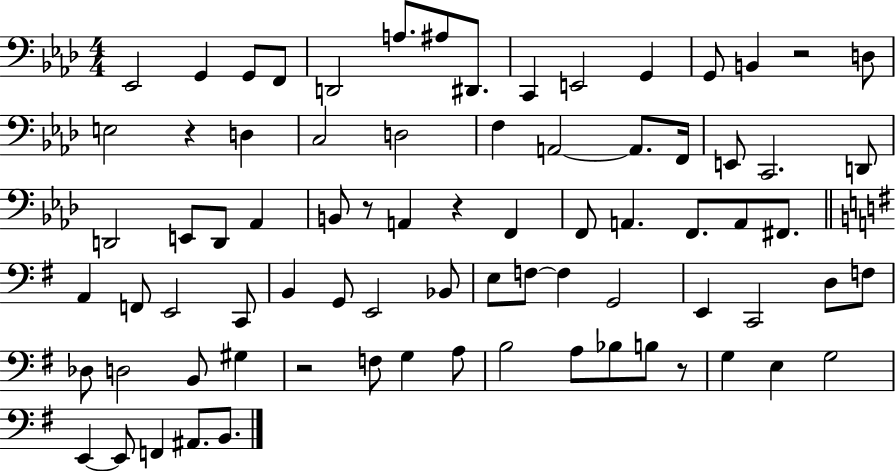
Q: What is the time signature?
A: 4/4